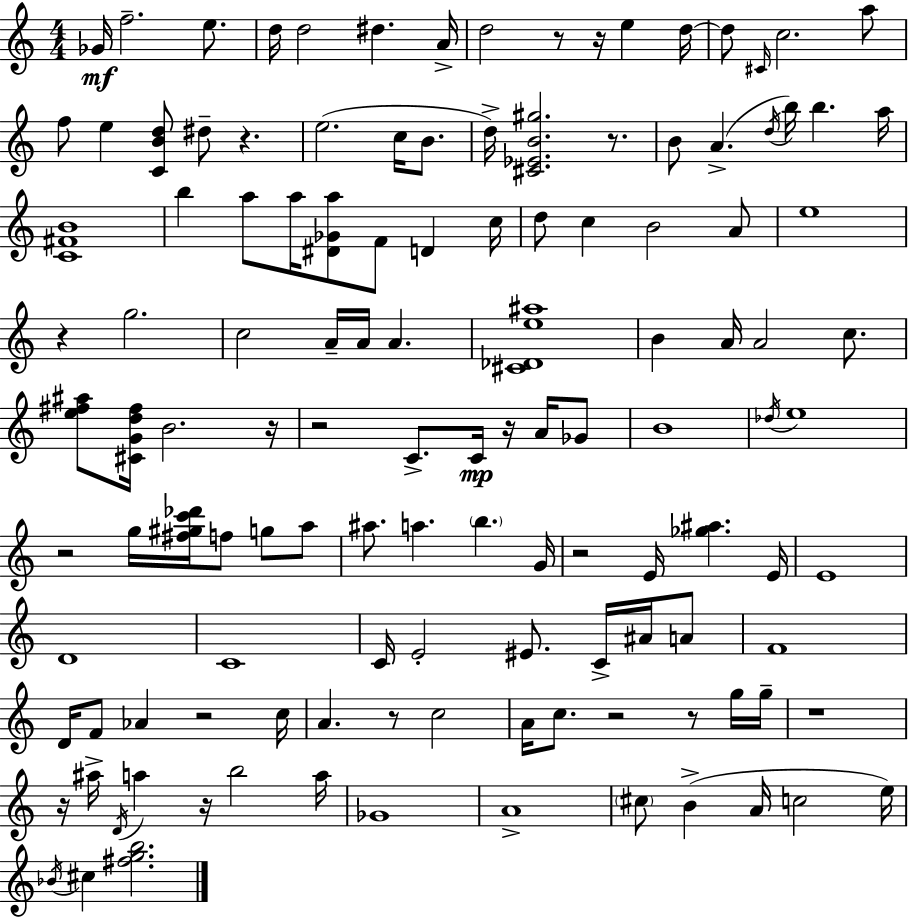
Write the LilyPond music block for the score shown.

{
  \clef treble
  \numericTimeSignature
  \time 4/4
  \key c \major
  ges'16\mf f''2.-- e''8. | d''16 d''2 dis''4. a'16-> | d''2 r8 r16 e''4 d''16~ | d''8 \grace { cis'16 } c''2. a''8 | \break f''8 e''4 <c' b' d''>8 dis''8-- r4. | e''2.( c''16 b'8. | d''16->) <cis' ees' b' gis''>2. r8. | b'8 a'4.->( \acciaccatura { d''16 } b''16) b''4. a''16 | \break <c' fis' b'>1 | b''4 a''8 a''16 <dis' ges' a''>8 f'8 d'4 c''16 | d''8 c''4 b'2 a'8 | e''1 | \break r4 g''2. | c''2 a'16-- a'16 a'4. | <cis' des' e'' ais''>1 | b'4 a'16 a'2 c''8. | \break <e'' fis'' ais''>8 <cis' g' d'' fis''>16 b'2. r16 | r2 c'8.-> c'16\mp r16 a'16 ges'8 | b'1 | \acciaccatura { des''16 } e''1 | \break r2 g''16 <fis'' gis'' c''' des'''>16 f''8 g''8 a''8 | ais''8. a''4. \parenthesize b''4. g'16 | r2 e'16 <ges'' ais''>4. e'16 | e'1 | \break d'1 | c'1 | c'16 e'2-. eis'8. c'16-> ais'16 a'8 | f'1 | \break d'16 f'8 aes'4 r2 c''16 | a'4. r8 c''2 | a'16 c''8. r2 r8 g''16 g''16-- | r1 | \break r16 ais''16-> \acciaccatura { d'16 } a''4 r16 b''2 a''16 | ges'1 | a'1-> | \parenthesize cis''8 b'4->( a'16 c''2 e''16) | \break \acciaccatura { bes'16 } cis''4 <fis'' g'' b''>2. | \bar "|."
}